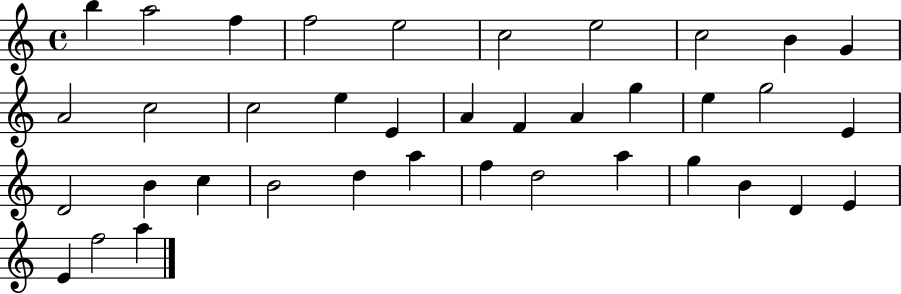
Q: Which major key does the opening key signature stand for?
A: C major